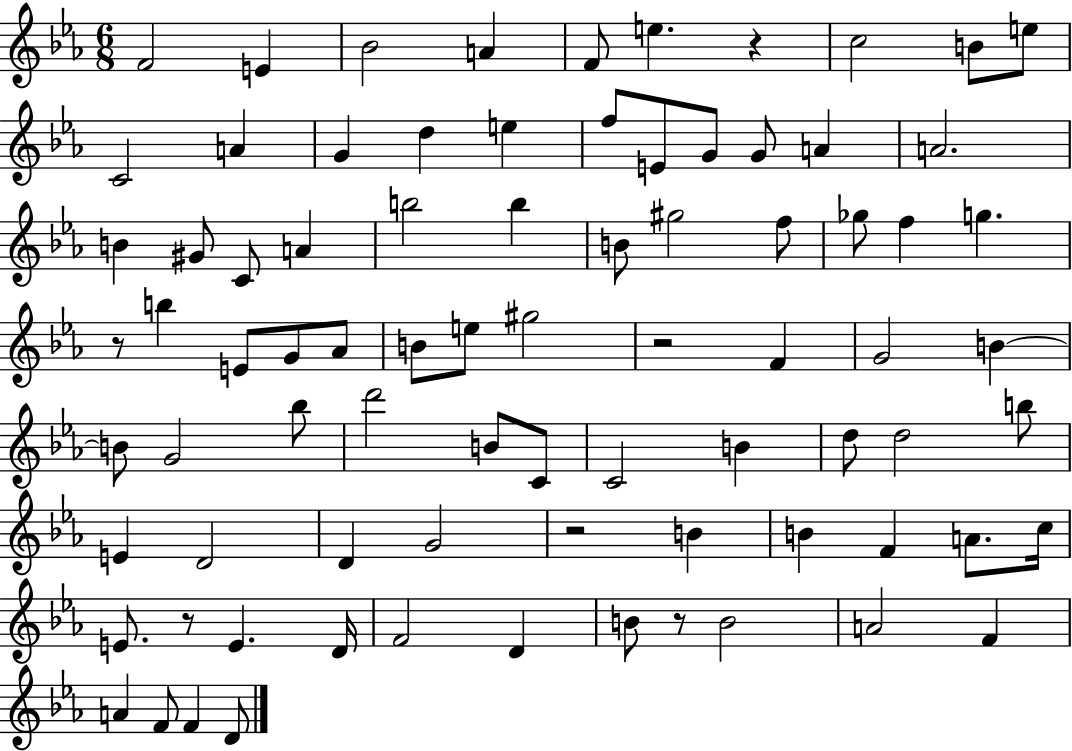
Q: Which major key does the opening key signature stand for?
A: Eb major